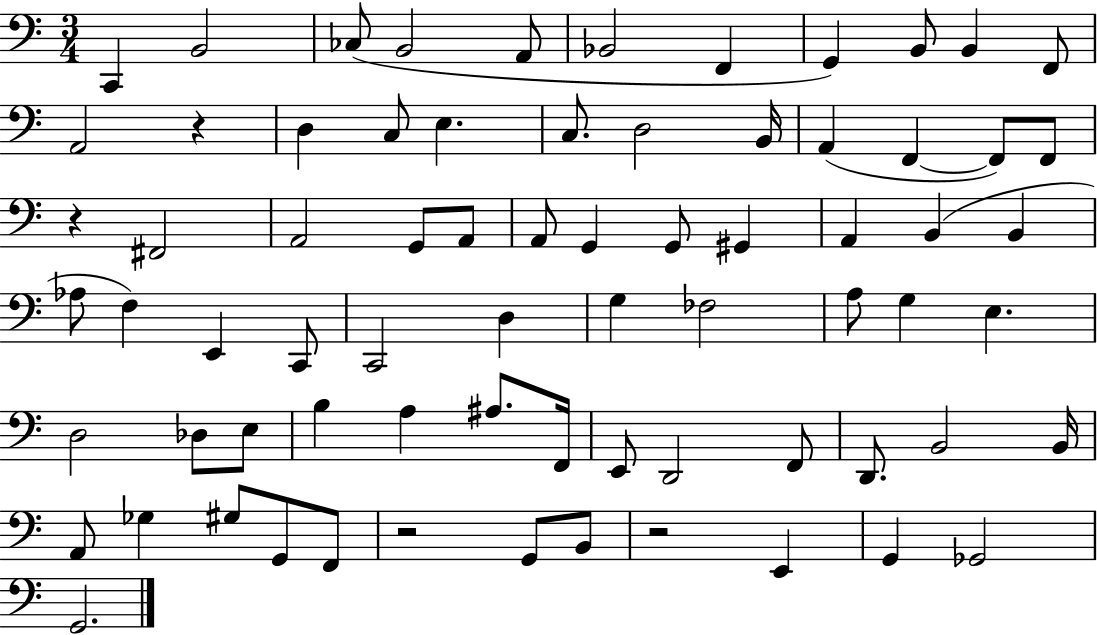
{
  \clef bass
  \numericTimeSignature
  \time 3/4
  \key c \major
  c,4 b,2 | ces8( b,2 a,8 | bes,2 f,4 | g,4) b,8 b,4 f,8 | \break a,2 r4 | d4 c8 e4. | c8. d2 b,16 | a,4( f,4~ f,8) f,8 | \break r4 fis,2 | a,2 g,8 a,8 | a,8 g,4 g,8 gis,4 | a,4 b,4( b,4 | \break aes8 f4) e,4 c,8 | c,2 d4 | g4 fes2 | a8 g4 e4. | \break d2 des8 e8 | b4 a4 ais8. f,16 | e,8 d,2 f,8 | d,8. b,2 b,16 | \break a,8 ges4 gis8 g,8 f,8 | r2 g,8 b,8 | r2 e,4 | g,4 ges,2 | \break g,2. | \bar "|."
}